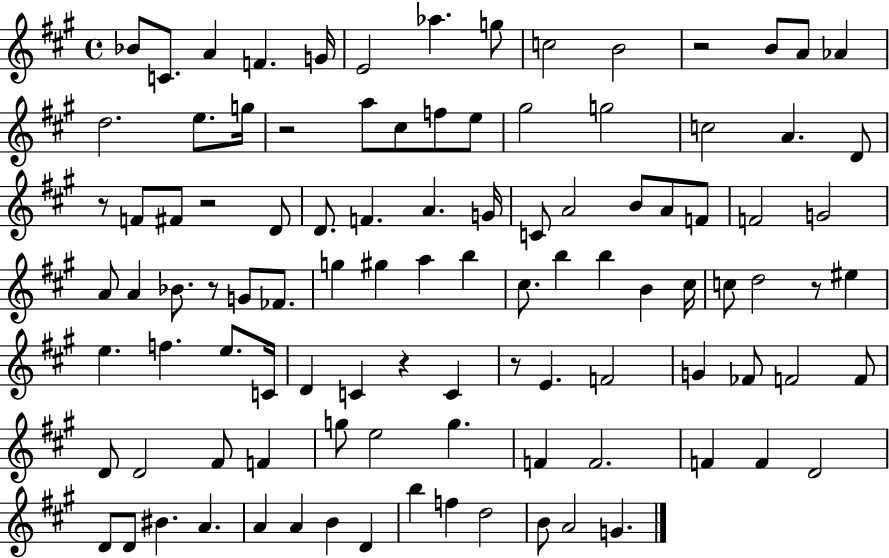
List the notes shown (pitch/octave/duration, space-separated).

Bb4/e C4/e. A4/q F4/q. G4/s E4/h Ab5/q. G5/e C5/h B4/h R/h B4/e A4/e Ab4/q D5/h. E5/e. G5/s R/h A5/e C#5/e F5/e E5/e G#5/h G5/h C5/h A4/q. D4/e R/e F4/e F#4/e R/h D4/e D4/e. F4/q. A4/q. G4/s C4/e A4/h B4/e A4/e F4/e F4/h G4/h A4/e A4/q Bb4/e. R/e G4/e Fb4/e. G5/q G#5/q A5/q B5/q C#5/e. B5/q B5/q B4/q C#5/s C5/e D5/h R/e E#5/q E5/q. F5/q. E5/e. C4/s D4/q C4/q R/q C4/q R/e E4/q. F4/h G4/q Fb4/e F4/h F4/e D4/e D4/h F#4/e F4/q G5/e E5/h G5/q. F4/q F4/h. F4/q F4/q D4/h D4/e D4/e B#4/q. A4/q. A4/q A4/q B4/q D4/q B5/q F5/q D5/h B4/e A4/h G4/q.